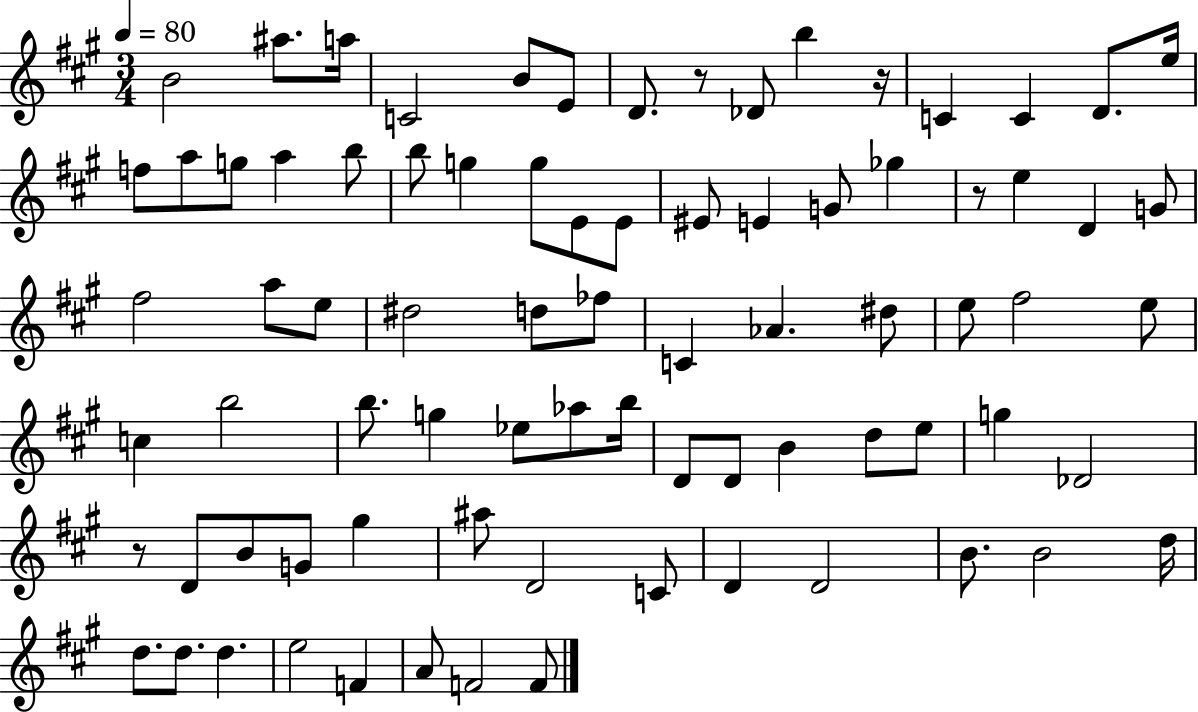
X:1
T:
M:3/4
L:1/8
Q:1/4=80
K:A
B4 ^a3/2 =a/2 | =C4 B E | D3/2 z _D b2 z/2 | =C2 =C2 D3/2 e/2 |
=f a =g a2 b | b =g2 =g E E | ^E =E2 =G _g2 | z e2 D2 =G |
f4 a e | ^d4 =d _f | =C2 _A3 ^d | e f4 e |
=c2 b4 | b3/2 =g2 _e _a b/2 | D D B2 d e | =g2 _D4 |
z D B =G ^g2 | ^a D4 =C | D2 D4 | B3/2 B4 d/2 |
d3/2 d3/2 d3 | e4 =F2 | A =F4 =F |]